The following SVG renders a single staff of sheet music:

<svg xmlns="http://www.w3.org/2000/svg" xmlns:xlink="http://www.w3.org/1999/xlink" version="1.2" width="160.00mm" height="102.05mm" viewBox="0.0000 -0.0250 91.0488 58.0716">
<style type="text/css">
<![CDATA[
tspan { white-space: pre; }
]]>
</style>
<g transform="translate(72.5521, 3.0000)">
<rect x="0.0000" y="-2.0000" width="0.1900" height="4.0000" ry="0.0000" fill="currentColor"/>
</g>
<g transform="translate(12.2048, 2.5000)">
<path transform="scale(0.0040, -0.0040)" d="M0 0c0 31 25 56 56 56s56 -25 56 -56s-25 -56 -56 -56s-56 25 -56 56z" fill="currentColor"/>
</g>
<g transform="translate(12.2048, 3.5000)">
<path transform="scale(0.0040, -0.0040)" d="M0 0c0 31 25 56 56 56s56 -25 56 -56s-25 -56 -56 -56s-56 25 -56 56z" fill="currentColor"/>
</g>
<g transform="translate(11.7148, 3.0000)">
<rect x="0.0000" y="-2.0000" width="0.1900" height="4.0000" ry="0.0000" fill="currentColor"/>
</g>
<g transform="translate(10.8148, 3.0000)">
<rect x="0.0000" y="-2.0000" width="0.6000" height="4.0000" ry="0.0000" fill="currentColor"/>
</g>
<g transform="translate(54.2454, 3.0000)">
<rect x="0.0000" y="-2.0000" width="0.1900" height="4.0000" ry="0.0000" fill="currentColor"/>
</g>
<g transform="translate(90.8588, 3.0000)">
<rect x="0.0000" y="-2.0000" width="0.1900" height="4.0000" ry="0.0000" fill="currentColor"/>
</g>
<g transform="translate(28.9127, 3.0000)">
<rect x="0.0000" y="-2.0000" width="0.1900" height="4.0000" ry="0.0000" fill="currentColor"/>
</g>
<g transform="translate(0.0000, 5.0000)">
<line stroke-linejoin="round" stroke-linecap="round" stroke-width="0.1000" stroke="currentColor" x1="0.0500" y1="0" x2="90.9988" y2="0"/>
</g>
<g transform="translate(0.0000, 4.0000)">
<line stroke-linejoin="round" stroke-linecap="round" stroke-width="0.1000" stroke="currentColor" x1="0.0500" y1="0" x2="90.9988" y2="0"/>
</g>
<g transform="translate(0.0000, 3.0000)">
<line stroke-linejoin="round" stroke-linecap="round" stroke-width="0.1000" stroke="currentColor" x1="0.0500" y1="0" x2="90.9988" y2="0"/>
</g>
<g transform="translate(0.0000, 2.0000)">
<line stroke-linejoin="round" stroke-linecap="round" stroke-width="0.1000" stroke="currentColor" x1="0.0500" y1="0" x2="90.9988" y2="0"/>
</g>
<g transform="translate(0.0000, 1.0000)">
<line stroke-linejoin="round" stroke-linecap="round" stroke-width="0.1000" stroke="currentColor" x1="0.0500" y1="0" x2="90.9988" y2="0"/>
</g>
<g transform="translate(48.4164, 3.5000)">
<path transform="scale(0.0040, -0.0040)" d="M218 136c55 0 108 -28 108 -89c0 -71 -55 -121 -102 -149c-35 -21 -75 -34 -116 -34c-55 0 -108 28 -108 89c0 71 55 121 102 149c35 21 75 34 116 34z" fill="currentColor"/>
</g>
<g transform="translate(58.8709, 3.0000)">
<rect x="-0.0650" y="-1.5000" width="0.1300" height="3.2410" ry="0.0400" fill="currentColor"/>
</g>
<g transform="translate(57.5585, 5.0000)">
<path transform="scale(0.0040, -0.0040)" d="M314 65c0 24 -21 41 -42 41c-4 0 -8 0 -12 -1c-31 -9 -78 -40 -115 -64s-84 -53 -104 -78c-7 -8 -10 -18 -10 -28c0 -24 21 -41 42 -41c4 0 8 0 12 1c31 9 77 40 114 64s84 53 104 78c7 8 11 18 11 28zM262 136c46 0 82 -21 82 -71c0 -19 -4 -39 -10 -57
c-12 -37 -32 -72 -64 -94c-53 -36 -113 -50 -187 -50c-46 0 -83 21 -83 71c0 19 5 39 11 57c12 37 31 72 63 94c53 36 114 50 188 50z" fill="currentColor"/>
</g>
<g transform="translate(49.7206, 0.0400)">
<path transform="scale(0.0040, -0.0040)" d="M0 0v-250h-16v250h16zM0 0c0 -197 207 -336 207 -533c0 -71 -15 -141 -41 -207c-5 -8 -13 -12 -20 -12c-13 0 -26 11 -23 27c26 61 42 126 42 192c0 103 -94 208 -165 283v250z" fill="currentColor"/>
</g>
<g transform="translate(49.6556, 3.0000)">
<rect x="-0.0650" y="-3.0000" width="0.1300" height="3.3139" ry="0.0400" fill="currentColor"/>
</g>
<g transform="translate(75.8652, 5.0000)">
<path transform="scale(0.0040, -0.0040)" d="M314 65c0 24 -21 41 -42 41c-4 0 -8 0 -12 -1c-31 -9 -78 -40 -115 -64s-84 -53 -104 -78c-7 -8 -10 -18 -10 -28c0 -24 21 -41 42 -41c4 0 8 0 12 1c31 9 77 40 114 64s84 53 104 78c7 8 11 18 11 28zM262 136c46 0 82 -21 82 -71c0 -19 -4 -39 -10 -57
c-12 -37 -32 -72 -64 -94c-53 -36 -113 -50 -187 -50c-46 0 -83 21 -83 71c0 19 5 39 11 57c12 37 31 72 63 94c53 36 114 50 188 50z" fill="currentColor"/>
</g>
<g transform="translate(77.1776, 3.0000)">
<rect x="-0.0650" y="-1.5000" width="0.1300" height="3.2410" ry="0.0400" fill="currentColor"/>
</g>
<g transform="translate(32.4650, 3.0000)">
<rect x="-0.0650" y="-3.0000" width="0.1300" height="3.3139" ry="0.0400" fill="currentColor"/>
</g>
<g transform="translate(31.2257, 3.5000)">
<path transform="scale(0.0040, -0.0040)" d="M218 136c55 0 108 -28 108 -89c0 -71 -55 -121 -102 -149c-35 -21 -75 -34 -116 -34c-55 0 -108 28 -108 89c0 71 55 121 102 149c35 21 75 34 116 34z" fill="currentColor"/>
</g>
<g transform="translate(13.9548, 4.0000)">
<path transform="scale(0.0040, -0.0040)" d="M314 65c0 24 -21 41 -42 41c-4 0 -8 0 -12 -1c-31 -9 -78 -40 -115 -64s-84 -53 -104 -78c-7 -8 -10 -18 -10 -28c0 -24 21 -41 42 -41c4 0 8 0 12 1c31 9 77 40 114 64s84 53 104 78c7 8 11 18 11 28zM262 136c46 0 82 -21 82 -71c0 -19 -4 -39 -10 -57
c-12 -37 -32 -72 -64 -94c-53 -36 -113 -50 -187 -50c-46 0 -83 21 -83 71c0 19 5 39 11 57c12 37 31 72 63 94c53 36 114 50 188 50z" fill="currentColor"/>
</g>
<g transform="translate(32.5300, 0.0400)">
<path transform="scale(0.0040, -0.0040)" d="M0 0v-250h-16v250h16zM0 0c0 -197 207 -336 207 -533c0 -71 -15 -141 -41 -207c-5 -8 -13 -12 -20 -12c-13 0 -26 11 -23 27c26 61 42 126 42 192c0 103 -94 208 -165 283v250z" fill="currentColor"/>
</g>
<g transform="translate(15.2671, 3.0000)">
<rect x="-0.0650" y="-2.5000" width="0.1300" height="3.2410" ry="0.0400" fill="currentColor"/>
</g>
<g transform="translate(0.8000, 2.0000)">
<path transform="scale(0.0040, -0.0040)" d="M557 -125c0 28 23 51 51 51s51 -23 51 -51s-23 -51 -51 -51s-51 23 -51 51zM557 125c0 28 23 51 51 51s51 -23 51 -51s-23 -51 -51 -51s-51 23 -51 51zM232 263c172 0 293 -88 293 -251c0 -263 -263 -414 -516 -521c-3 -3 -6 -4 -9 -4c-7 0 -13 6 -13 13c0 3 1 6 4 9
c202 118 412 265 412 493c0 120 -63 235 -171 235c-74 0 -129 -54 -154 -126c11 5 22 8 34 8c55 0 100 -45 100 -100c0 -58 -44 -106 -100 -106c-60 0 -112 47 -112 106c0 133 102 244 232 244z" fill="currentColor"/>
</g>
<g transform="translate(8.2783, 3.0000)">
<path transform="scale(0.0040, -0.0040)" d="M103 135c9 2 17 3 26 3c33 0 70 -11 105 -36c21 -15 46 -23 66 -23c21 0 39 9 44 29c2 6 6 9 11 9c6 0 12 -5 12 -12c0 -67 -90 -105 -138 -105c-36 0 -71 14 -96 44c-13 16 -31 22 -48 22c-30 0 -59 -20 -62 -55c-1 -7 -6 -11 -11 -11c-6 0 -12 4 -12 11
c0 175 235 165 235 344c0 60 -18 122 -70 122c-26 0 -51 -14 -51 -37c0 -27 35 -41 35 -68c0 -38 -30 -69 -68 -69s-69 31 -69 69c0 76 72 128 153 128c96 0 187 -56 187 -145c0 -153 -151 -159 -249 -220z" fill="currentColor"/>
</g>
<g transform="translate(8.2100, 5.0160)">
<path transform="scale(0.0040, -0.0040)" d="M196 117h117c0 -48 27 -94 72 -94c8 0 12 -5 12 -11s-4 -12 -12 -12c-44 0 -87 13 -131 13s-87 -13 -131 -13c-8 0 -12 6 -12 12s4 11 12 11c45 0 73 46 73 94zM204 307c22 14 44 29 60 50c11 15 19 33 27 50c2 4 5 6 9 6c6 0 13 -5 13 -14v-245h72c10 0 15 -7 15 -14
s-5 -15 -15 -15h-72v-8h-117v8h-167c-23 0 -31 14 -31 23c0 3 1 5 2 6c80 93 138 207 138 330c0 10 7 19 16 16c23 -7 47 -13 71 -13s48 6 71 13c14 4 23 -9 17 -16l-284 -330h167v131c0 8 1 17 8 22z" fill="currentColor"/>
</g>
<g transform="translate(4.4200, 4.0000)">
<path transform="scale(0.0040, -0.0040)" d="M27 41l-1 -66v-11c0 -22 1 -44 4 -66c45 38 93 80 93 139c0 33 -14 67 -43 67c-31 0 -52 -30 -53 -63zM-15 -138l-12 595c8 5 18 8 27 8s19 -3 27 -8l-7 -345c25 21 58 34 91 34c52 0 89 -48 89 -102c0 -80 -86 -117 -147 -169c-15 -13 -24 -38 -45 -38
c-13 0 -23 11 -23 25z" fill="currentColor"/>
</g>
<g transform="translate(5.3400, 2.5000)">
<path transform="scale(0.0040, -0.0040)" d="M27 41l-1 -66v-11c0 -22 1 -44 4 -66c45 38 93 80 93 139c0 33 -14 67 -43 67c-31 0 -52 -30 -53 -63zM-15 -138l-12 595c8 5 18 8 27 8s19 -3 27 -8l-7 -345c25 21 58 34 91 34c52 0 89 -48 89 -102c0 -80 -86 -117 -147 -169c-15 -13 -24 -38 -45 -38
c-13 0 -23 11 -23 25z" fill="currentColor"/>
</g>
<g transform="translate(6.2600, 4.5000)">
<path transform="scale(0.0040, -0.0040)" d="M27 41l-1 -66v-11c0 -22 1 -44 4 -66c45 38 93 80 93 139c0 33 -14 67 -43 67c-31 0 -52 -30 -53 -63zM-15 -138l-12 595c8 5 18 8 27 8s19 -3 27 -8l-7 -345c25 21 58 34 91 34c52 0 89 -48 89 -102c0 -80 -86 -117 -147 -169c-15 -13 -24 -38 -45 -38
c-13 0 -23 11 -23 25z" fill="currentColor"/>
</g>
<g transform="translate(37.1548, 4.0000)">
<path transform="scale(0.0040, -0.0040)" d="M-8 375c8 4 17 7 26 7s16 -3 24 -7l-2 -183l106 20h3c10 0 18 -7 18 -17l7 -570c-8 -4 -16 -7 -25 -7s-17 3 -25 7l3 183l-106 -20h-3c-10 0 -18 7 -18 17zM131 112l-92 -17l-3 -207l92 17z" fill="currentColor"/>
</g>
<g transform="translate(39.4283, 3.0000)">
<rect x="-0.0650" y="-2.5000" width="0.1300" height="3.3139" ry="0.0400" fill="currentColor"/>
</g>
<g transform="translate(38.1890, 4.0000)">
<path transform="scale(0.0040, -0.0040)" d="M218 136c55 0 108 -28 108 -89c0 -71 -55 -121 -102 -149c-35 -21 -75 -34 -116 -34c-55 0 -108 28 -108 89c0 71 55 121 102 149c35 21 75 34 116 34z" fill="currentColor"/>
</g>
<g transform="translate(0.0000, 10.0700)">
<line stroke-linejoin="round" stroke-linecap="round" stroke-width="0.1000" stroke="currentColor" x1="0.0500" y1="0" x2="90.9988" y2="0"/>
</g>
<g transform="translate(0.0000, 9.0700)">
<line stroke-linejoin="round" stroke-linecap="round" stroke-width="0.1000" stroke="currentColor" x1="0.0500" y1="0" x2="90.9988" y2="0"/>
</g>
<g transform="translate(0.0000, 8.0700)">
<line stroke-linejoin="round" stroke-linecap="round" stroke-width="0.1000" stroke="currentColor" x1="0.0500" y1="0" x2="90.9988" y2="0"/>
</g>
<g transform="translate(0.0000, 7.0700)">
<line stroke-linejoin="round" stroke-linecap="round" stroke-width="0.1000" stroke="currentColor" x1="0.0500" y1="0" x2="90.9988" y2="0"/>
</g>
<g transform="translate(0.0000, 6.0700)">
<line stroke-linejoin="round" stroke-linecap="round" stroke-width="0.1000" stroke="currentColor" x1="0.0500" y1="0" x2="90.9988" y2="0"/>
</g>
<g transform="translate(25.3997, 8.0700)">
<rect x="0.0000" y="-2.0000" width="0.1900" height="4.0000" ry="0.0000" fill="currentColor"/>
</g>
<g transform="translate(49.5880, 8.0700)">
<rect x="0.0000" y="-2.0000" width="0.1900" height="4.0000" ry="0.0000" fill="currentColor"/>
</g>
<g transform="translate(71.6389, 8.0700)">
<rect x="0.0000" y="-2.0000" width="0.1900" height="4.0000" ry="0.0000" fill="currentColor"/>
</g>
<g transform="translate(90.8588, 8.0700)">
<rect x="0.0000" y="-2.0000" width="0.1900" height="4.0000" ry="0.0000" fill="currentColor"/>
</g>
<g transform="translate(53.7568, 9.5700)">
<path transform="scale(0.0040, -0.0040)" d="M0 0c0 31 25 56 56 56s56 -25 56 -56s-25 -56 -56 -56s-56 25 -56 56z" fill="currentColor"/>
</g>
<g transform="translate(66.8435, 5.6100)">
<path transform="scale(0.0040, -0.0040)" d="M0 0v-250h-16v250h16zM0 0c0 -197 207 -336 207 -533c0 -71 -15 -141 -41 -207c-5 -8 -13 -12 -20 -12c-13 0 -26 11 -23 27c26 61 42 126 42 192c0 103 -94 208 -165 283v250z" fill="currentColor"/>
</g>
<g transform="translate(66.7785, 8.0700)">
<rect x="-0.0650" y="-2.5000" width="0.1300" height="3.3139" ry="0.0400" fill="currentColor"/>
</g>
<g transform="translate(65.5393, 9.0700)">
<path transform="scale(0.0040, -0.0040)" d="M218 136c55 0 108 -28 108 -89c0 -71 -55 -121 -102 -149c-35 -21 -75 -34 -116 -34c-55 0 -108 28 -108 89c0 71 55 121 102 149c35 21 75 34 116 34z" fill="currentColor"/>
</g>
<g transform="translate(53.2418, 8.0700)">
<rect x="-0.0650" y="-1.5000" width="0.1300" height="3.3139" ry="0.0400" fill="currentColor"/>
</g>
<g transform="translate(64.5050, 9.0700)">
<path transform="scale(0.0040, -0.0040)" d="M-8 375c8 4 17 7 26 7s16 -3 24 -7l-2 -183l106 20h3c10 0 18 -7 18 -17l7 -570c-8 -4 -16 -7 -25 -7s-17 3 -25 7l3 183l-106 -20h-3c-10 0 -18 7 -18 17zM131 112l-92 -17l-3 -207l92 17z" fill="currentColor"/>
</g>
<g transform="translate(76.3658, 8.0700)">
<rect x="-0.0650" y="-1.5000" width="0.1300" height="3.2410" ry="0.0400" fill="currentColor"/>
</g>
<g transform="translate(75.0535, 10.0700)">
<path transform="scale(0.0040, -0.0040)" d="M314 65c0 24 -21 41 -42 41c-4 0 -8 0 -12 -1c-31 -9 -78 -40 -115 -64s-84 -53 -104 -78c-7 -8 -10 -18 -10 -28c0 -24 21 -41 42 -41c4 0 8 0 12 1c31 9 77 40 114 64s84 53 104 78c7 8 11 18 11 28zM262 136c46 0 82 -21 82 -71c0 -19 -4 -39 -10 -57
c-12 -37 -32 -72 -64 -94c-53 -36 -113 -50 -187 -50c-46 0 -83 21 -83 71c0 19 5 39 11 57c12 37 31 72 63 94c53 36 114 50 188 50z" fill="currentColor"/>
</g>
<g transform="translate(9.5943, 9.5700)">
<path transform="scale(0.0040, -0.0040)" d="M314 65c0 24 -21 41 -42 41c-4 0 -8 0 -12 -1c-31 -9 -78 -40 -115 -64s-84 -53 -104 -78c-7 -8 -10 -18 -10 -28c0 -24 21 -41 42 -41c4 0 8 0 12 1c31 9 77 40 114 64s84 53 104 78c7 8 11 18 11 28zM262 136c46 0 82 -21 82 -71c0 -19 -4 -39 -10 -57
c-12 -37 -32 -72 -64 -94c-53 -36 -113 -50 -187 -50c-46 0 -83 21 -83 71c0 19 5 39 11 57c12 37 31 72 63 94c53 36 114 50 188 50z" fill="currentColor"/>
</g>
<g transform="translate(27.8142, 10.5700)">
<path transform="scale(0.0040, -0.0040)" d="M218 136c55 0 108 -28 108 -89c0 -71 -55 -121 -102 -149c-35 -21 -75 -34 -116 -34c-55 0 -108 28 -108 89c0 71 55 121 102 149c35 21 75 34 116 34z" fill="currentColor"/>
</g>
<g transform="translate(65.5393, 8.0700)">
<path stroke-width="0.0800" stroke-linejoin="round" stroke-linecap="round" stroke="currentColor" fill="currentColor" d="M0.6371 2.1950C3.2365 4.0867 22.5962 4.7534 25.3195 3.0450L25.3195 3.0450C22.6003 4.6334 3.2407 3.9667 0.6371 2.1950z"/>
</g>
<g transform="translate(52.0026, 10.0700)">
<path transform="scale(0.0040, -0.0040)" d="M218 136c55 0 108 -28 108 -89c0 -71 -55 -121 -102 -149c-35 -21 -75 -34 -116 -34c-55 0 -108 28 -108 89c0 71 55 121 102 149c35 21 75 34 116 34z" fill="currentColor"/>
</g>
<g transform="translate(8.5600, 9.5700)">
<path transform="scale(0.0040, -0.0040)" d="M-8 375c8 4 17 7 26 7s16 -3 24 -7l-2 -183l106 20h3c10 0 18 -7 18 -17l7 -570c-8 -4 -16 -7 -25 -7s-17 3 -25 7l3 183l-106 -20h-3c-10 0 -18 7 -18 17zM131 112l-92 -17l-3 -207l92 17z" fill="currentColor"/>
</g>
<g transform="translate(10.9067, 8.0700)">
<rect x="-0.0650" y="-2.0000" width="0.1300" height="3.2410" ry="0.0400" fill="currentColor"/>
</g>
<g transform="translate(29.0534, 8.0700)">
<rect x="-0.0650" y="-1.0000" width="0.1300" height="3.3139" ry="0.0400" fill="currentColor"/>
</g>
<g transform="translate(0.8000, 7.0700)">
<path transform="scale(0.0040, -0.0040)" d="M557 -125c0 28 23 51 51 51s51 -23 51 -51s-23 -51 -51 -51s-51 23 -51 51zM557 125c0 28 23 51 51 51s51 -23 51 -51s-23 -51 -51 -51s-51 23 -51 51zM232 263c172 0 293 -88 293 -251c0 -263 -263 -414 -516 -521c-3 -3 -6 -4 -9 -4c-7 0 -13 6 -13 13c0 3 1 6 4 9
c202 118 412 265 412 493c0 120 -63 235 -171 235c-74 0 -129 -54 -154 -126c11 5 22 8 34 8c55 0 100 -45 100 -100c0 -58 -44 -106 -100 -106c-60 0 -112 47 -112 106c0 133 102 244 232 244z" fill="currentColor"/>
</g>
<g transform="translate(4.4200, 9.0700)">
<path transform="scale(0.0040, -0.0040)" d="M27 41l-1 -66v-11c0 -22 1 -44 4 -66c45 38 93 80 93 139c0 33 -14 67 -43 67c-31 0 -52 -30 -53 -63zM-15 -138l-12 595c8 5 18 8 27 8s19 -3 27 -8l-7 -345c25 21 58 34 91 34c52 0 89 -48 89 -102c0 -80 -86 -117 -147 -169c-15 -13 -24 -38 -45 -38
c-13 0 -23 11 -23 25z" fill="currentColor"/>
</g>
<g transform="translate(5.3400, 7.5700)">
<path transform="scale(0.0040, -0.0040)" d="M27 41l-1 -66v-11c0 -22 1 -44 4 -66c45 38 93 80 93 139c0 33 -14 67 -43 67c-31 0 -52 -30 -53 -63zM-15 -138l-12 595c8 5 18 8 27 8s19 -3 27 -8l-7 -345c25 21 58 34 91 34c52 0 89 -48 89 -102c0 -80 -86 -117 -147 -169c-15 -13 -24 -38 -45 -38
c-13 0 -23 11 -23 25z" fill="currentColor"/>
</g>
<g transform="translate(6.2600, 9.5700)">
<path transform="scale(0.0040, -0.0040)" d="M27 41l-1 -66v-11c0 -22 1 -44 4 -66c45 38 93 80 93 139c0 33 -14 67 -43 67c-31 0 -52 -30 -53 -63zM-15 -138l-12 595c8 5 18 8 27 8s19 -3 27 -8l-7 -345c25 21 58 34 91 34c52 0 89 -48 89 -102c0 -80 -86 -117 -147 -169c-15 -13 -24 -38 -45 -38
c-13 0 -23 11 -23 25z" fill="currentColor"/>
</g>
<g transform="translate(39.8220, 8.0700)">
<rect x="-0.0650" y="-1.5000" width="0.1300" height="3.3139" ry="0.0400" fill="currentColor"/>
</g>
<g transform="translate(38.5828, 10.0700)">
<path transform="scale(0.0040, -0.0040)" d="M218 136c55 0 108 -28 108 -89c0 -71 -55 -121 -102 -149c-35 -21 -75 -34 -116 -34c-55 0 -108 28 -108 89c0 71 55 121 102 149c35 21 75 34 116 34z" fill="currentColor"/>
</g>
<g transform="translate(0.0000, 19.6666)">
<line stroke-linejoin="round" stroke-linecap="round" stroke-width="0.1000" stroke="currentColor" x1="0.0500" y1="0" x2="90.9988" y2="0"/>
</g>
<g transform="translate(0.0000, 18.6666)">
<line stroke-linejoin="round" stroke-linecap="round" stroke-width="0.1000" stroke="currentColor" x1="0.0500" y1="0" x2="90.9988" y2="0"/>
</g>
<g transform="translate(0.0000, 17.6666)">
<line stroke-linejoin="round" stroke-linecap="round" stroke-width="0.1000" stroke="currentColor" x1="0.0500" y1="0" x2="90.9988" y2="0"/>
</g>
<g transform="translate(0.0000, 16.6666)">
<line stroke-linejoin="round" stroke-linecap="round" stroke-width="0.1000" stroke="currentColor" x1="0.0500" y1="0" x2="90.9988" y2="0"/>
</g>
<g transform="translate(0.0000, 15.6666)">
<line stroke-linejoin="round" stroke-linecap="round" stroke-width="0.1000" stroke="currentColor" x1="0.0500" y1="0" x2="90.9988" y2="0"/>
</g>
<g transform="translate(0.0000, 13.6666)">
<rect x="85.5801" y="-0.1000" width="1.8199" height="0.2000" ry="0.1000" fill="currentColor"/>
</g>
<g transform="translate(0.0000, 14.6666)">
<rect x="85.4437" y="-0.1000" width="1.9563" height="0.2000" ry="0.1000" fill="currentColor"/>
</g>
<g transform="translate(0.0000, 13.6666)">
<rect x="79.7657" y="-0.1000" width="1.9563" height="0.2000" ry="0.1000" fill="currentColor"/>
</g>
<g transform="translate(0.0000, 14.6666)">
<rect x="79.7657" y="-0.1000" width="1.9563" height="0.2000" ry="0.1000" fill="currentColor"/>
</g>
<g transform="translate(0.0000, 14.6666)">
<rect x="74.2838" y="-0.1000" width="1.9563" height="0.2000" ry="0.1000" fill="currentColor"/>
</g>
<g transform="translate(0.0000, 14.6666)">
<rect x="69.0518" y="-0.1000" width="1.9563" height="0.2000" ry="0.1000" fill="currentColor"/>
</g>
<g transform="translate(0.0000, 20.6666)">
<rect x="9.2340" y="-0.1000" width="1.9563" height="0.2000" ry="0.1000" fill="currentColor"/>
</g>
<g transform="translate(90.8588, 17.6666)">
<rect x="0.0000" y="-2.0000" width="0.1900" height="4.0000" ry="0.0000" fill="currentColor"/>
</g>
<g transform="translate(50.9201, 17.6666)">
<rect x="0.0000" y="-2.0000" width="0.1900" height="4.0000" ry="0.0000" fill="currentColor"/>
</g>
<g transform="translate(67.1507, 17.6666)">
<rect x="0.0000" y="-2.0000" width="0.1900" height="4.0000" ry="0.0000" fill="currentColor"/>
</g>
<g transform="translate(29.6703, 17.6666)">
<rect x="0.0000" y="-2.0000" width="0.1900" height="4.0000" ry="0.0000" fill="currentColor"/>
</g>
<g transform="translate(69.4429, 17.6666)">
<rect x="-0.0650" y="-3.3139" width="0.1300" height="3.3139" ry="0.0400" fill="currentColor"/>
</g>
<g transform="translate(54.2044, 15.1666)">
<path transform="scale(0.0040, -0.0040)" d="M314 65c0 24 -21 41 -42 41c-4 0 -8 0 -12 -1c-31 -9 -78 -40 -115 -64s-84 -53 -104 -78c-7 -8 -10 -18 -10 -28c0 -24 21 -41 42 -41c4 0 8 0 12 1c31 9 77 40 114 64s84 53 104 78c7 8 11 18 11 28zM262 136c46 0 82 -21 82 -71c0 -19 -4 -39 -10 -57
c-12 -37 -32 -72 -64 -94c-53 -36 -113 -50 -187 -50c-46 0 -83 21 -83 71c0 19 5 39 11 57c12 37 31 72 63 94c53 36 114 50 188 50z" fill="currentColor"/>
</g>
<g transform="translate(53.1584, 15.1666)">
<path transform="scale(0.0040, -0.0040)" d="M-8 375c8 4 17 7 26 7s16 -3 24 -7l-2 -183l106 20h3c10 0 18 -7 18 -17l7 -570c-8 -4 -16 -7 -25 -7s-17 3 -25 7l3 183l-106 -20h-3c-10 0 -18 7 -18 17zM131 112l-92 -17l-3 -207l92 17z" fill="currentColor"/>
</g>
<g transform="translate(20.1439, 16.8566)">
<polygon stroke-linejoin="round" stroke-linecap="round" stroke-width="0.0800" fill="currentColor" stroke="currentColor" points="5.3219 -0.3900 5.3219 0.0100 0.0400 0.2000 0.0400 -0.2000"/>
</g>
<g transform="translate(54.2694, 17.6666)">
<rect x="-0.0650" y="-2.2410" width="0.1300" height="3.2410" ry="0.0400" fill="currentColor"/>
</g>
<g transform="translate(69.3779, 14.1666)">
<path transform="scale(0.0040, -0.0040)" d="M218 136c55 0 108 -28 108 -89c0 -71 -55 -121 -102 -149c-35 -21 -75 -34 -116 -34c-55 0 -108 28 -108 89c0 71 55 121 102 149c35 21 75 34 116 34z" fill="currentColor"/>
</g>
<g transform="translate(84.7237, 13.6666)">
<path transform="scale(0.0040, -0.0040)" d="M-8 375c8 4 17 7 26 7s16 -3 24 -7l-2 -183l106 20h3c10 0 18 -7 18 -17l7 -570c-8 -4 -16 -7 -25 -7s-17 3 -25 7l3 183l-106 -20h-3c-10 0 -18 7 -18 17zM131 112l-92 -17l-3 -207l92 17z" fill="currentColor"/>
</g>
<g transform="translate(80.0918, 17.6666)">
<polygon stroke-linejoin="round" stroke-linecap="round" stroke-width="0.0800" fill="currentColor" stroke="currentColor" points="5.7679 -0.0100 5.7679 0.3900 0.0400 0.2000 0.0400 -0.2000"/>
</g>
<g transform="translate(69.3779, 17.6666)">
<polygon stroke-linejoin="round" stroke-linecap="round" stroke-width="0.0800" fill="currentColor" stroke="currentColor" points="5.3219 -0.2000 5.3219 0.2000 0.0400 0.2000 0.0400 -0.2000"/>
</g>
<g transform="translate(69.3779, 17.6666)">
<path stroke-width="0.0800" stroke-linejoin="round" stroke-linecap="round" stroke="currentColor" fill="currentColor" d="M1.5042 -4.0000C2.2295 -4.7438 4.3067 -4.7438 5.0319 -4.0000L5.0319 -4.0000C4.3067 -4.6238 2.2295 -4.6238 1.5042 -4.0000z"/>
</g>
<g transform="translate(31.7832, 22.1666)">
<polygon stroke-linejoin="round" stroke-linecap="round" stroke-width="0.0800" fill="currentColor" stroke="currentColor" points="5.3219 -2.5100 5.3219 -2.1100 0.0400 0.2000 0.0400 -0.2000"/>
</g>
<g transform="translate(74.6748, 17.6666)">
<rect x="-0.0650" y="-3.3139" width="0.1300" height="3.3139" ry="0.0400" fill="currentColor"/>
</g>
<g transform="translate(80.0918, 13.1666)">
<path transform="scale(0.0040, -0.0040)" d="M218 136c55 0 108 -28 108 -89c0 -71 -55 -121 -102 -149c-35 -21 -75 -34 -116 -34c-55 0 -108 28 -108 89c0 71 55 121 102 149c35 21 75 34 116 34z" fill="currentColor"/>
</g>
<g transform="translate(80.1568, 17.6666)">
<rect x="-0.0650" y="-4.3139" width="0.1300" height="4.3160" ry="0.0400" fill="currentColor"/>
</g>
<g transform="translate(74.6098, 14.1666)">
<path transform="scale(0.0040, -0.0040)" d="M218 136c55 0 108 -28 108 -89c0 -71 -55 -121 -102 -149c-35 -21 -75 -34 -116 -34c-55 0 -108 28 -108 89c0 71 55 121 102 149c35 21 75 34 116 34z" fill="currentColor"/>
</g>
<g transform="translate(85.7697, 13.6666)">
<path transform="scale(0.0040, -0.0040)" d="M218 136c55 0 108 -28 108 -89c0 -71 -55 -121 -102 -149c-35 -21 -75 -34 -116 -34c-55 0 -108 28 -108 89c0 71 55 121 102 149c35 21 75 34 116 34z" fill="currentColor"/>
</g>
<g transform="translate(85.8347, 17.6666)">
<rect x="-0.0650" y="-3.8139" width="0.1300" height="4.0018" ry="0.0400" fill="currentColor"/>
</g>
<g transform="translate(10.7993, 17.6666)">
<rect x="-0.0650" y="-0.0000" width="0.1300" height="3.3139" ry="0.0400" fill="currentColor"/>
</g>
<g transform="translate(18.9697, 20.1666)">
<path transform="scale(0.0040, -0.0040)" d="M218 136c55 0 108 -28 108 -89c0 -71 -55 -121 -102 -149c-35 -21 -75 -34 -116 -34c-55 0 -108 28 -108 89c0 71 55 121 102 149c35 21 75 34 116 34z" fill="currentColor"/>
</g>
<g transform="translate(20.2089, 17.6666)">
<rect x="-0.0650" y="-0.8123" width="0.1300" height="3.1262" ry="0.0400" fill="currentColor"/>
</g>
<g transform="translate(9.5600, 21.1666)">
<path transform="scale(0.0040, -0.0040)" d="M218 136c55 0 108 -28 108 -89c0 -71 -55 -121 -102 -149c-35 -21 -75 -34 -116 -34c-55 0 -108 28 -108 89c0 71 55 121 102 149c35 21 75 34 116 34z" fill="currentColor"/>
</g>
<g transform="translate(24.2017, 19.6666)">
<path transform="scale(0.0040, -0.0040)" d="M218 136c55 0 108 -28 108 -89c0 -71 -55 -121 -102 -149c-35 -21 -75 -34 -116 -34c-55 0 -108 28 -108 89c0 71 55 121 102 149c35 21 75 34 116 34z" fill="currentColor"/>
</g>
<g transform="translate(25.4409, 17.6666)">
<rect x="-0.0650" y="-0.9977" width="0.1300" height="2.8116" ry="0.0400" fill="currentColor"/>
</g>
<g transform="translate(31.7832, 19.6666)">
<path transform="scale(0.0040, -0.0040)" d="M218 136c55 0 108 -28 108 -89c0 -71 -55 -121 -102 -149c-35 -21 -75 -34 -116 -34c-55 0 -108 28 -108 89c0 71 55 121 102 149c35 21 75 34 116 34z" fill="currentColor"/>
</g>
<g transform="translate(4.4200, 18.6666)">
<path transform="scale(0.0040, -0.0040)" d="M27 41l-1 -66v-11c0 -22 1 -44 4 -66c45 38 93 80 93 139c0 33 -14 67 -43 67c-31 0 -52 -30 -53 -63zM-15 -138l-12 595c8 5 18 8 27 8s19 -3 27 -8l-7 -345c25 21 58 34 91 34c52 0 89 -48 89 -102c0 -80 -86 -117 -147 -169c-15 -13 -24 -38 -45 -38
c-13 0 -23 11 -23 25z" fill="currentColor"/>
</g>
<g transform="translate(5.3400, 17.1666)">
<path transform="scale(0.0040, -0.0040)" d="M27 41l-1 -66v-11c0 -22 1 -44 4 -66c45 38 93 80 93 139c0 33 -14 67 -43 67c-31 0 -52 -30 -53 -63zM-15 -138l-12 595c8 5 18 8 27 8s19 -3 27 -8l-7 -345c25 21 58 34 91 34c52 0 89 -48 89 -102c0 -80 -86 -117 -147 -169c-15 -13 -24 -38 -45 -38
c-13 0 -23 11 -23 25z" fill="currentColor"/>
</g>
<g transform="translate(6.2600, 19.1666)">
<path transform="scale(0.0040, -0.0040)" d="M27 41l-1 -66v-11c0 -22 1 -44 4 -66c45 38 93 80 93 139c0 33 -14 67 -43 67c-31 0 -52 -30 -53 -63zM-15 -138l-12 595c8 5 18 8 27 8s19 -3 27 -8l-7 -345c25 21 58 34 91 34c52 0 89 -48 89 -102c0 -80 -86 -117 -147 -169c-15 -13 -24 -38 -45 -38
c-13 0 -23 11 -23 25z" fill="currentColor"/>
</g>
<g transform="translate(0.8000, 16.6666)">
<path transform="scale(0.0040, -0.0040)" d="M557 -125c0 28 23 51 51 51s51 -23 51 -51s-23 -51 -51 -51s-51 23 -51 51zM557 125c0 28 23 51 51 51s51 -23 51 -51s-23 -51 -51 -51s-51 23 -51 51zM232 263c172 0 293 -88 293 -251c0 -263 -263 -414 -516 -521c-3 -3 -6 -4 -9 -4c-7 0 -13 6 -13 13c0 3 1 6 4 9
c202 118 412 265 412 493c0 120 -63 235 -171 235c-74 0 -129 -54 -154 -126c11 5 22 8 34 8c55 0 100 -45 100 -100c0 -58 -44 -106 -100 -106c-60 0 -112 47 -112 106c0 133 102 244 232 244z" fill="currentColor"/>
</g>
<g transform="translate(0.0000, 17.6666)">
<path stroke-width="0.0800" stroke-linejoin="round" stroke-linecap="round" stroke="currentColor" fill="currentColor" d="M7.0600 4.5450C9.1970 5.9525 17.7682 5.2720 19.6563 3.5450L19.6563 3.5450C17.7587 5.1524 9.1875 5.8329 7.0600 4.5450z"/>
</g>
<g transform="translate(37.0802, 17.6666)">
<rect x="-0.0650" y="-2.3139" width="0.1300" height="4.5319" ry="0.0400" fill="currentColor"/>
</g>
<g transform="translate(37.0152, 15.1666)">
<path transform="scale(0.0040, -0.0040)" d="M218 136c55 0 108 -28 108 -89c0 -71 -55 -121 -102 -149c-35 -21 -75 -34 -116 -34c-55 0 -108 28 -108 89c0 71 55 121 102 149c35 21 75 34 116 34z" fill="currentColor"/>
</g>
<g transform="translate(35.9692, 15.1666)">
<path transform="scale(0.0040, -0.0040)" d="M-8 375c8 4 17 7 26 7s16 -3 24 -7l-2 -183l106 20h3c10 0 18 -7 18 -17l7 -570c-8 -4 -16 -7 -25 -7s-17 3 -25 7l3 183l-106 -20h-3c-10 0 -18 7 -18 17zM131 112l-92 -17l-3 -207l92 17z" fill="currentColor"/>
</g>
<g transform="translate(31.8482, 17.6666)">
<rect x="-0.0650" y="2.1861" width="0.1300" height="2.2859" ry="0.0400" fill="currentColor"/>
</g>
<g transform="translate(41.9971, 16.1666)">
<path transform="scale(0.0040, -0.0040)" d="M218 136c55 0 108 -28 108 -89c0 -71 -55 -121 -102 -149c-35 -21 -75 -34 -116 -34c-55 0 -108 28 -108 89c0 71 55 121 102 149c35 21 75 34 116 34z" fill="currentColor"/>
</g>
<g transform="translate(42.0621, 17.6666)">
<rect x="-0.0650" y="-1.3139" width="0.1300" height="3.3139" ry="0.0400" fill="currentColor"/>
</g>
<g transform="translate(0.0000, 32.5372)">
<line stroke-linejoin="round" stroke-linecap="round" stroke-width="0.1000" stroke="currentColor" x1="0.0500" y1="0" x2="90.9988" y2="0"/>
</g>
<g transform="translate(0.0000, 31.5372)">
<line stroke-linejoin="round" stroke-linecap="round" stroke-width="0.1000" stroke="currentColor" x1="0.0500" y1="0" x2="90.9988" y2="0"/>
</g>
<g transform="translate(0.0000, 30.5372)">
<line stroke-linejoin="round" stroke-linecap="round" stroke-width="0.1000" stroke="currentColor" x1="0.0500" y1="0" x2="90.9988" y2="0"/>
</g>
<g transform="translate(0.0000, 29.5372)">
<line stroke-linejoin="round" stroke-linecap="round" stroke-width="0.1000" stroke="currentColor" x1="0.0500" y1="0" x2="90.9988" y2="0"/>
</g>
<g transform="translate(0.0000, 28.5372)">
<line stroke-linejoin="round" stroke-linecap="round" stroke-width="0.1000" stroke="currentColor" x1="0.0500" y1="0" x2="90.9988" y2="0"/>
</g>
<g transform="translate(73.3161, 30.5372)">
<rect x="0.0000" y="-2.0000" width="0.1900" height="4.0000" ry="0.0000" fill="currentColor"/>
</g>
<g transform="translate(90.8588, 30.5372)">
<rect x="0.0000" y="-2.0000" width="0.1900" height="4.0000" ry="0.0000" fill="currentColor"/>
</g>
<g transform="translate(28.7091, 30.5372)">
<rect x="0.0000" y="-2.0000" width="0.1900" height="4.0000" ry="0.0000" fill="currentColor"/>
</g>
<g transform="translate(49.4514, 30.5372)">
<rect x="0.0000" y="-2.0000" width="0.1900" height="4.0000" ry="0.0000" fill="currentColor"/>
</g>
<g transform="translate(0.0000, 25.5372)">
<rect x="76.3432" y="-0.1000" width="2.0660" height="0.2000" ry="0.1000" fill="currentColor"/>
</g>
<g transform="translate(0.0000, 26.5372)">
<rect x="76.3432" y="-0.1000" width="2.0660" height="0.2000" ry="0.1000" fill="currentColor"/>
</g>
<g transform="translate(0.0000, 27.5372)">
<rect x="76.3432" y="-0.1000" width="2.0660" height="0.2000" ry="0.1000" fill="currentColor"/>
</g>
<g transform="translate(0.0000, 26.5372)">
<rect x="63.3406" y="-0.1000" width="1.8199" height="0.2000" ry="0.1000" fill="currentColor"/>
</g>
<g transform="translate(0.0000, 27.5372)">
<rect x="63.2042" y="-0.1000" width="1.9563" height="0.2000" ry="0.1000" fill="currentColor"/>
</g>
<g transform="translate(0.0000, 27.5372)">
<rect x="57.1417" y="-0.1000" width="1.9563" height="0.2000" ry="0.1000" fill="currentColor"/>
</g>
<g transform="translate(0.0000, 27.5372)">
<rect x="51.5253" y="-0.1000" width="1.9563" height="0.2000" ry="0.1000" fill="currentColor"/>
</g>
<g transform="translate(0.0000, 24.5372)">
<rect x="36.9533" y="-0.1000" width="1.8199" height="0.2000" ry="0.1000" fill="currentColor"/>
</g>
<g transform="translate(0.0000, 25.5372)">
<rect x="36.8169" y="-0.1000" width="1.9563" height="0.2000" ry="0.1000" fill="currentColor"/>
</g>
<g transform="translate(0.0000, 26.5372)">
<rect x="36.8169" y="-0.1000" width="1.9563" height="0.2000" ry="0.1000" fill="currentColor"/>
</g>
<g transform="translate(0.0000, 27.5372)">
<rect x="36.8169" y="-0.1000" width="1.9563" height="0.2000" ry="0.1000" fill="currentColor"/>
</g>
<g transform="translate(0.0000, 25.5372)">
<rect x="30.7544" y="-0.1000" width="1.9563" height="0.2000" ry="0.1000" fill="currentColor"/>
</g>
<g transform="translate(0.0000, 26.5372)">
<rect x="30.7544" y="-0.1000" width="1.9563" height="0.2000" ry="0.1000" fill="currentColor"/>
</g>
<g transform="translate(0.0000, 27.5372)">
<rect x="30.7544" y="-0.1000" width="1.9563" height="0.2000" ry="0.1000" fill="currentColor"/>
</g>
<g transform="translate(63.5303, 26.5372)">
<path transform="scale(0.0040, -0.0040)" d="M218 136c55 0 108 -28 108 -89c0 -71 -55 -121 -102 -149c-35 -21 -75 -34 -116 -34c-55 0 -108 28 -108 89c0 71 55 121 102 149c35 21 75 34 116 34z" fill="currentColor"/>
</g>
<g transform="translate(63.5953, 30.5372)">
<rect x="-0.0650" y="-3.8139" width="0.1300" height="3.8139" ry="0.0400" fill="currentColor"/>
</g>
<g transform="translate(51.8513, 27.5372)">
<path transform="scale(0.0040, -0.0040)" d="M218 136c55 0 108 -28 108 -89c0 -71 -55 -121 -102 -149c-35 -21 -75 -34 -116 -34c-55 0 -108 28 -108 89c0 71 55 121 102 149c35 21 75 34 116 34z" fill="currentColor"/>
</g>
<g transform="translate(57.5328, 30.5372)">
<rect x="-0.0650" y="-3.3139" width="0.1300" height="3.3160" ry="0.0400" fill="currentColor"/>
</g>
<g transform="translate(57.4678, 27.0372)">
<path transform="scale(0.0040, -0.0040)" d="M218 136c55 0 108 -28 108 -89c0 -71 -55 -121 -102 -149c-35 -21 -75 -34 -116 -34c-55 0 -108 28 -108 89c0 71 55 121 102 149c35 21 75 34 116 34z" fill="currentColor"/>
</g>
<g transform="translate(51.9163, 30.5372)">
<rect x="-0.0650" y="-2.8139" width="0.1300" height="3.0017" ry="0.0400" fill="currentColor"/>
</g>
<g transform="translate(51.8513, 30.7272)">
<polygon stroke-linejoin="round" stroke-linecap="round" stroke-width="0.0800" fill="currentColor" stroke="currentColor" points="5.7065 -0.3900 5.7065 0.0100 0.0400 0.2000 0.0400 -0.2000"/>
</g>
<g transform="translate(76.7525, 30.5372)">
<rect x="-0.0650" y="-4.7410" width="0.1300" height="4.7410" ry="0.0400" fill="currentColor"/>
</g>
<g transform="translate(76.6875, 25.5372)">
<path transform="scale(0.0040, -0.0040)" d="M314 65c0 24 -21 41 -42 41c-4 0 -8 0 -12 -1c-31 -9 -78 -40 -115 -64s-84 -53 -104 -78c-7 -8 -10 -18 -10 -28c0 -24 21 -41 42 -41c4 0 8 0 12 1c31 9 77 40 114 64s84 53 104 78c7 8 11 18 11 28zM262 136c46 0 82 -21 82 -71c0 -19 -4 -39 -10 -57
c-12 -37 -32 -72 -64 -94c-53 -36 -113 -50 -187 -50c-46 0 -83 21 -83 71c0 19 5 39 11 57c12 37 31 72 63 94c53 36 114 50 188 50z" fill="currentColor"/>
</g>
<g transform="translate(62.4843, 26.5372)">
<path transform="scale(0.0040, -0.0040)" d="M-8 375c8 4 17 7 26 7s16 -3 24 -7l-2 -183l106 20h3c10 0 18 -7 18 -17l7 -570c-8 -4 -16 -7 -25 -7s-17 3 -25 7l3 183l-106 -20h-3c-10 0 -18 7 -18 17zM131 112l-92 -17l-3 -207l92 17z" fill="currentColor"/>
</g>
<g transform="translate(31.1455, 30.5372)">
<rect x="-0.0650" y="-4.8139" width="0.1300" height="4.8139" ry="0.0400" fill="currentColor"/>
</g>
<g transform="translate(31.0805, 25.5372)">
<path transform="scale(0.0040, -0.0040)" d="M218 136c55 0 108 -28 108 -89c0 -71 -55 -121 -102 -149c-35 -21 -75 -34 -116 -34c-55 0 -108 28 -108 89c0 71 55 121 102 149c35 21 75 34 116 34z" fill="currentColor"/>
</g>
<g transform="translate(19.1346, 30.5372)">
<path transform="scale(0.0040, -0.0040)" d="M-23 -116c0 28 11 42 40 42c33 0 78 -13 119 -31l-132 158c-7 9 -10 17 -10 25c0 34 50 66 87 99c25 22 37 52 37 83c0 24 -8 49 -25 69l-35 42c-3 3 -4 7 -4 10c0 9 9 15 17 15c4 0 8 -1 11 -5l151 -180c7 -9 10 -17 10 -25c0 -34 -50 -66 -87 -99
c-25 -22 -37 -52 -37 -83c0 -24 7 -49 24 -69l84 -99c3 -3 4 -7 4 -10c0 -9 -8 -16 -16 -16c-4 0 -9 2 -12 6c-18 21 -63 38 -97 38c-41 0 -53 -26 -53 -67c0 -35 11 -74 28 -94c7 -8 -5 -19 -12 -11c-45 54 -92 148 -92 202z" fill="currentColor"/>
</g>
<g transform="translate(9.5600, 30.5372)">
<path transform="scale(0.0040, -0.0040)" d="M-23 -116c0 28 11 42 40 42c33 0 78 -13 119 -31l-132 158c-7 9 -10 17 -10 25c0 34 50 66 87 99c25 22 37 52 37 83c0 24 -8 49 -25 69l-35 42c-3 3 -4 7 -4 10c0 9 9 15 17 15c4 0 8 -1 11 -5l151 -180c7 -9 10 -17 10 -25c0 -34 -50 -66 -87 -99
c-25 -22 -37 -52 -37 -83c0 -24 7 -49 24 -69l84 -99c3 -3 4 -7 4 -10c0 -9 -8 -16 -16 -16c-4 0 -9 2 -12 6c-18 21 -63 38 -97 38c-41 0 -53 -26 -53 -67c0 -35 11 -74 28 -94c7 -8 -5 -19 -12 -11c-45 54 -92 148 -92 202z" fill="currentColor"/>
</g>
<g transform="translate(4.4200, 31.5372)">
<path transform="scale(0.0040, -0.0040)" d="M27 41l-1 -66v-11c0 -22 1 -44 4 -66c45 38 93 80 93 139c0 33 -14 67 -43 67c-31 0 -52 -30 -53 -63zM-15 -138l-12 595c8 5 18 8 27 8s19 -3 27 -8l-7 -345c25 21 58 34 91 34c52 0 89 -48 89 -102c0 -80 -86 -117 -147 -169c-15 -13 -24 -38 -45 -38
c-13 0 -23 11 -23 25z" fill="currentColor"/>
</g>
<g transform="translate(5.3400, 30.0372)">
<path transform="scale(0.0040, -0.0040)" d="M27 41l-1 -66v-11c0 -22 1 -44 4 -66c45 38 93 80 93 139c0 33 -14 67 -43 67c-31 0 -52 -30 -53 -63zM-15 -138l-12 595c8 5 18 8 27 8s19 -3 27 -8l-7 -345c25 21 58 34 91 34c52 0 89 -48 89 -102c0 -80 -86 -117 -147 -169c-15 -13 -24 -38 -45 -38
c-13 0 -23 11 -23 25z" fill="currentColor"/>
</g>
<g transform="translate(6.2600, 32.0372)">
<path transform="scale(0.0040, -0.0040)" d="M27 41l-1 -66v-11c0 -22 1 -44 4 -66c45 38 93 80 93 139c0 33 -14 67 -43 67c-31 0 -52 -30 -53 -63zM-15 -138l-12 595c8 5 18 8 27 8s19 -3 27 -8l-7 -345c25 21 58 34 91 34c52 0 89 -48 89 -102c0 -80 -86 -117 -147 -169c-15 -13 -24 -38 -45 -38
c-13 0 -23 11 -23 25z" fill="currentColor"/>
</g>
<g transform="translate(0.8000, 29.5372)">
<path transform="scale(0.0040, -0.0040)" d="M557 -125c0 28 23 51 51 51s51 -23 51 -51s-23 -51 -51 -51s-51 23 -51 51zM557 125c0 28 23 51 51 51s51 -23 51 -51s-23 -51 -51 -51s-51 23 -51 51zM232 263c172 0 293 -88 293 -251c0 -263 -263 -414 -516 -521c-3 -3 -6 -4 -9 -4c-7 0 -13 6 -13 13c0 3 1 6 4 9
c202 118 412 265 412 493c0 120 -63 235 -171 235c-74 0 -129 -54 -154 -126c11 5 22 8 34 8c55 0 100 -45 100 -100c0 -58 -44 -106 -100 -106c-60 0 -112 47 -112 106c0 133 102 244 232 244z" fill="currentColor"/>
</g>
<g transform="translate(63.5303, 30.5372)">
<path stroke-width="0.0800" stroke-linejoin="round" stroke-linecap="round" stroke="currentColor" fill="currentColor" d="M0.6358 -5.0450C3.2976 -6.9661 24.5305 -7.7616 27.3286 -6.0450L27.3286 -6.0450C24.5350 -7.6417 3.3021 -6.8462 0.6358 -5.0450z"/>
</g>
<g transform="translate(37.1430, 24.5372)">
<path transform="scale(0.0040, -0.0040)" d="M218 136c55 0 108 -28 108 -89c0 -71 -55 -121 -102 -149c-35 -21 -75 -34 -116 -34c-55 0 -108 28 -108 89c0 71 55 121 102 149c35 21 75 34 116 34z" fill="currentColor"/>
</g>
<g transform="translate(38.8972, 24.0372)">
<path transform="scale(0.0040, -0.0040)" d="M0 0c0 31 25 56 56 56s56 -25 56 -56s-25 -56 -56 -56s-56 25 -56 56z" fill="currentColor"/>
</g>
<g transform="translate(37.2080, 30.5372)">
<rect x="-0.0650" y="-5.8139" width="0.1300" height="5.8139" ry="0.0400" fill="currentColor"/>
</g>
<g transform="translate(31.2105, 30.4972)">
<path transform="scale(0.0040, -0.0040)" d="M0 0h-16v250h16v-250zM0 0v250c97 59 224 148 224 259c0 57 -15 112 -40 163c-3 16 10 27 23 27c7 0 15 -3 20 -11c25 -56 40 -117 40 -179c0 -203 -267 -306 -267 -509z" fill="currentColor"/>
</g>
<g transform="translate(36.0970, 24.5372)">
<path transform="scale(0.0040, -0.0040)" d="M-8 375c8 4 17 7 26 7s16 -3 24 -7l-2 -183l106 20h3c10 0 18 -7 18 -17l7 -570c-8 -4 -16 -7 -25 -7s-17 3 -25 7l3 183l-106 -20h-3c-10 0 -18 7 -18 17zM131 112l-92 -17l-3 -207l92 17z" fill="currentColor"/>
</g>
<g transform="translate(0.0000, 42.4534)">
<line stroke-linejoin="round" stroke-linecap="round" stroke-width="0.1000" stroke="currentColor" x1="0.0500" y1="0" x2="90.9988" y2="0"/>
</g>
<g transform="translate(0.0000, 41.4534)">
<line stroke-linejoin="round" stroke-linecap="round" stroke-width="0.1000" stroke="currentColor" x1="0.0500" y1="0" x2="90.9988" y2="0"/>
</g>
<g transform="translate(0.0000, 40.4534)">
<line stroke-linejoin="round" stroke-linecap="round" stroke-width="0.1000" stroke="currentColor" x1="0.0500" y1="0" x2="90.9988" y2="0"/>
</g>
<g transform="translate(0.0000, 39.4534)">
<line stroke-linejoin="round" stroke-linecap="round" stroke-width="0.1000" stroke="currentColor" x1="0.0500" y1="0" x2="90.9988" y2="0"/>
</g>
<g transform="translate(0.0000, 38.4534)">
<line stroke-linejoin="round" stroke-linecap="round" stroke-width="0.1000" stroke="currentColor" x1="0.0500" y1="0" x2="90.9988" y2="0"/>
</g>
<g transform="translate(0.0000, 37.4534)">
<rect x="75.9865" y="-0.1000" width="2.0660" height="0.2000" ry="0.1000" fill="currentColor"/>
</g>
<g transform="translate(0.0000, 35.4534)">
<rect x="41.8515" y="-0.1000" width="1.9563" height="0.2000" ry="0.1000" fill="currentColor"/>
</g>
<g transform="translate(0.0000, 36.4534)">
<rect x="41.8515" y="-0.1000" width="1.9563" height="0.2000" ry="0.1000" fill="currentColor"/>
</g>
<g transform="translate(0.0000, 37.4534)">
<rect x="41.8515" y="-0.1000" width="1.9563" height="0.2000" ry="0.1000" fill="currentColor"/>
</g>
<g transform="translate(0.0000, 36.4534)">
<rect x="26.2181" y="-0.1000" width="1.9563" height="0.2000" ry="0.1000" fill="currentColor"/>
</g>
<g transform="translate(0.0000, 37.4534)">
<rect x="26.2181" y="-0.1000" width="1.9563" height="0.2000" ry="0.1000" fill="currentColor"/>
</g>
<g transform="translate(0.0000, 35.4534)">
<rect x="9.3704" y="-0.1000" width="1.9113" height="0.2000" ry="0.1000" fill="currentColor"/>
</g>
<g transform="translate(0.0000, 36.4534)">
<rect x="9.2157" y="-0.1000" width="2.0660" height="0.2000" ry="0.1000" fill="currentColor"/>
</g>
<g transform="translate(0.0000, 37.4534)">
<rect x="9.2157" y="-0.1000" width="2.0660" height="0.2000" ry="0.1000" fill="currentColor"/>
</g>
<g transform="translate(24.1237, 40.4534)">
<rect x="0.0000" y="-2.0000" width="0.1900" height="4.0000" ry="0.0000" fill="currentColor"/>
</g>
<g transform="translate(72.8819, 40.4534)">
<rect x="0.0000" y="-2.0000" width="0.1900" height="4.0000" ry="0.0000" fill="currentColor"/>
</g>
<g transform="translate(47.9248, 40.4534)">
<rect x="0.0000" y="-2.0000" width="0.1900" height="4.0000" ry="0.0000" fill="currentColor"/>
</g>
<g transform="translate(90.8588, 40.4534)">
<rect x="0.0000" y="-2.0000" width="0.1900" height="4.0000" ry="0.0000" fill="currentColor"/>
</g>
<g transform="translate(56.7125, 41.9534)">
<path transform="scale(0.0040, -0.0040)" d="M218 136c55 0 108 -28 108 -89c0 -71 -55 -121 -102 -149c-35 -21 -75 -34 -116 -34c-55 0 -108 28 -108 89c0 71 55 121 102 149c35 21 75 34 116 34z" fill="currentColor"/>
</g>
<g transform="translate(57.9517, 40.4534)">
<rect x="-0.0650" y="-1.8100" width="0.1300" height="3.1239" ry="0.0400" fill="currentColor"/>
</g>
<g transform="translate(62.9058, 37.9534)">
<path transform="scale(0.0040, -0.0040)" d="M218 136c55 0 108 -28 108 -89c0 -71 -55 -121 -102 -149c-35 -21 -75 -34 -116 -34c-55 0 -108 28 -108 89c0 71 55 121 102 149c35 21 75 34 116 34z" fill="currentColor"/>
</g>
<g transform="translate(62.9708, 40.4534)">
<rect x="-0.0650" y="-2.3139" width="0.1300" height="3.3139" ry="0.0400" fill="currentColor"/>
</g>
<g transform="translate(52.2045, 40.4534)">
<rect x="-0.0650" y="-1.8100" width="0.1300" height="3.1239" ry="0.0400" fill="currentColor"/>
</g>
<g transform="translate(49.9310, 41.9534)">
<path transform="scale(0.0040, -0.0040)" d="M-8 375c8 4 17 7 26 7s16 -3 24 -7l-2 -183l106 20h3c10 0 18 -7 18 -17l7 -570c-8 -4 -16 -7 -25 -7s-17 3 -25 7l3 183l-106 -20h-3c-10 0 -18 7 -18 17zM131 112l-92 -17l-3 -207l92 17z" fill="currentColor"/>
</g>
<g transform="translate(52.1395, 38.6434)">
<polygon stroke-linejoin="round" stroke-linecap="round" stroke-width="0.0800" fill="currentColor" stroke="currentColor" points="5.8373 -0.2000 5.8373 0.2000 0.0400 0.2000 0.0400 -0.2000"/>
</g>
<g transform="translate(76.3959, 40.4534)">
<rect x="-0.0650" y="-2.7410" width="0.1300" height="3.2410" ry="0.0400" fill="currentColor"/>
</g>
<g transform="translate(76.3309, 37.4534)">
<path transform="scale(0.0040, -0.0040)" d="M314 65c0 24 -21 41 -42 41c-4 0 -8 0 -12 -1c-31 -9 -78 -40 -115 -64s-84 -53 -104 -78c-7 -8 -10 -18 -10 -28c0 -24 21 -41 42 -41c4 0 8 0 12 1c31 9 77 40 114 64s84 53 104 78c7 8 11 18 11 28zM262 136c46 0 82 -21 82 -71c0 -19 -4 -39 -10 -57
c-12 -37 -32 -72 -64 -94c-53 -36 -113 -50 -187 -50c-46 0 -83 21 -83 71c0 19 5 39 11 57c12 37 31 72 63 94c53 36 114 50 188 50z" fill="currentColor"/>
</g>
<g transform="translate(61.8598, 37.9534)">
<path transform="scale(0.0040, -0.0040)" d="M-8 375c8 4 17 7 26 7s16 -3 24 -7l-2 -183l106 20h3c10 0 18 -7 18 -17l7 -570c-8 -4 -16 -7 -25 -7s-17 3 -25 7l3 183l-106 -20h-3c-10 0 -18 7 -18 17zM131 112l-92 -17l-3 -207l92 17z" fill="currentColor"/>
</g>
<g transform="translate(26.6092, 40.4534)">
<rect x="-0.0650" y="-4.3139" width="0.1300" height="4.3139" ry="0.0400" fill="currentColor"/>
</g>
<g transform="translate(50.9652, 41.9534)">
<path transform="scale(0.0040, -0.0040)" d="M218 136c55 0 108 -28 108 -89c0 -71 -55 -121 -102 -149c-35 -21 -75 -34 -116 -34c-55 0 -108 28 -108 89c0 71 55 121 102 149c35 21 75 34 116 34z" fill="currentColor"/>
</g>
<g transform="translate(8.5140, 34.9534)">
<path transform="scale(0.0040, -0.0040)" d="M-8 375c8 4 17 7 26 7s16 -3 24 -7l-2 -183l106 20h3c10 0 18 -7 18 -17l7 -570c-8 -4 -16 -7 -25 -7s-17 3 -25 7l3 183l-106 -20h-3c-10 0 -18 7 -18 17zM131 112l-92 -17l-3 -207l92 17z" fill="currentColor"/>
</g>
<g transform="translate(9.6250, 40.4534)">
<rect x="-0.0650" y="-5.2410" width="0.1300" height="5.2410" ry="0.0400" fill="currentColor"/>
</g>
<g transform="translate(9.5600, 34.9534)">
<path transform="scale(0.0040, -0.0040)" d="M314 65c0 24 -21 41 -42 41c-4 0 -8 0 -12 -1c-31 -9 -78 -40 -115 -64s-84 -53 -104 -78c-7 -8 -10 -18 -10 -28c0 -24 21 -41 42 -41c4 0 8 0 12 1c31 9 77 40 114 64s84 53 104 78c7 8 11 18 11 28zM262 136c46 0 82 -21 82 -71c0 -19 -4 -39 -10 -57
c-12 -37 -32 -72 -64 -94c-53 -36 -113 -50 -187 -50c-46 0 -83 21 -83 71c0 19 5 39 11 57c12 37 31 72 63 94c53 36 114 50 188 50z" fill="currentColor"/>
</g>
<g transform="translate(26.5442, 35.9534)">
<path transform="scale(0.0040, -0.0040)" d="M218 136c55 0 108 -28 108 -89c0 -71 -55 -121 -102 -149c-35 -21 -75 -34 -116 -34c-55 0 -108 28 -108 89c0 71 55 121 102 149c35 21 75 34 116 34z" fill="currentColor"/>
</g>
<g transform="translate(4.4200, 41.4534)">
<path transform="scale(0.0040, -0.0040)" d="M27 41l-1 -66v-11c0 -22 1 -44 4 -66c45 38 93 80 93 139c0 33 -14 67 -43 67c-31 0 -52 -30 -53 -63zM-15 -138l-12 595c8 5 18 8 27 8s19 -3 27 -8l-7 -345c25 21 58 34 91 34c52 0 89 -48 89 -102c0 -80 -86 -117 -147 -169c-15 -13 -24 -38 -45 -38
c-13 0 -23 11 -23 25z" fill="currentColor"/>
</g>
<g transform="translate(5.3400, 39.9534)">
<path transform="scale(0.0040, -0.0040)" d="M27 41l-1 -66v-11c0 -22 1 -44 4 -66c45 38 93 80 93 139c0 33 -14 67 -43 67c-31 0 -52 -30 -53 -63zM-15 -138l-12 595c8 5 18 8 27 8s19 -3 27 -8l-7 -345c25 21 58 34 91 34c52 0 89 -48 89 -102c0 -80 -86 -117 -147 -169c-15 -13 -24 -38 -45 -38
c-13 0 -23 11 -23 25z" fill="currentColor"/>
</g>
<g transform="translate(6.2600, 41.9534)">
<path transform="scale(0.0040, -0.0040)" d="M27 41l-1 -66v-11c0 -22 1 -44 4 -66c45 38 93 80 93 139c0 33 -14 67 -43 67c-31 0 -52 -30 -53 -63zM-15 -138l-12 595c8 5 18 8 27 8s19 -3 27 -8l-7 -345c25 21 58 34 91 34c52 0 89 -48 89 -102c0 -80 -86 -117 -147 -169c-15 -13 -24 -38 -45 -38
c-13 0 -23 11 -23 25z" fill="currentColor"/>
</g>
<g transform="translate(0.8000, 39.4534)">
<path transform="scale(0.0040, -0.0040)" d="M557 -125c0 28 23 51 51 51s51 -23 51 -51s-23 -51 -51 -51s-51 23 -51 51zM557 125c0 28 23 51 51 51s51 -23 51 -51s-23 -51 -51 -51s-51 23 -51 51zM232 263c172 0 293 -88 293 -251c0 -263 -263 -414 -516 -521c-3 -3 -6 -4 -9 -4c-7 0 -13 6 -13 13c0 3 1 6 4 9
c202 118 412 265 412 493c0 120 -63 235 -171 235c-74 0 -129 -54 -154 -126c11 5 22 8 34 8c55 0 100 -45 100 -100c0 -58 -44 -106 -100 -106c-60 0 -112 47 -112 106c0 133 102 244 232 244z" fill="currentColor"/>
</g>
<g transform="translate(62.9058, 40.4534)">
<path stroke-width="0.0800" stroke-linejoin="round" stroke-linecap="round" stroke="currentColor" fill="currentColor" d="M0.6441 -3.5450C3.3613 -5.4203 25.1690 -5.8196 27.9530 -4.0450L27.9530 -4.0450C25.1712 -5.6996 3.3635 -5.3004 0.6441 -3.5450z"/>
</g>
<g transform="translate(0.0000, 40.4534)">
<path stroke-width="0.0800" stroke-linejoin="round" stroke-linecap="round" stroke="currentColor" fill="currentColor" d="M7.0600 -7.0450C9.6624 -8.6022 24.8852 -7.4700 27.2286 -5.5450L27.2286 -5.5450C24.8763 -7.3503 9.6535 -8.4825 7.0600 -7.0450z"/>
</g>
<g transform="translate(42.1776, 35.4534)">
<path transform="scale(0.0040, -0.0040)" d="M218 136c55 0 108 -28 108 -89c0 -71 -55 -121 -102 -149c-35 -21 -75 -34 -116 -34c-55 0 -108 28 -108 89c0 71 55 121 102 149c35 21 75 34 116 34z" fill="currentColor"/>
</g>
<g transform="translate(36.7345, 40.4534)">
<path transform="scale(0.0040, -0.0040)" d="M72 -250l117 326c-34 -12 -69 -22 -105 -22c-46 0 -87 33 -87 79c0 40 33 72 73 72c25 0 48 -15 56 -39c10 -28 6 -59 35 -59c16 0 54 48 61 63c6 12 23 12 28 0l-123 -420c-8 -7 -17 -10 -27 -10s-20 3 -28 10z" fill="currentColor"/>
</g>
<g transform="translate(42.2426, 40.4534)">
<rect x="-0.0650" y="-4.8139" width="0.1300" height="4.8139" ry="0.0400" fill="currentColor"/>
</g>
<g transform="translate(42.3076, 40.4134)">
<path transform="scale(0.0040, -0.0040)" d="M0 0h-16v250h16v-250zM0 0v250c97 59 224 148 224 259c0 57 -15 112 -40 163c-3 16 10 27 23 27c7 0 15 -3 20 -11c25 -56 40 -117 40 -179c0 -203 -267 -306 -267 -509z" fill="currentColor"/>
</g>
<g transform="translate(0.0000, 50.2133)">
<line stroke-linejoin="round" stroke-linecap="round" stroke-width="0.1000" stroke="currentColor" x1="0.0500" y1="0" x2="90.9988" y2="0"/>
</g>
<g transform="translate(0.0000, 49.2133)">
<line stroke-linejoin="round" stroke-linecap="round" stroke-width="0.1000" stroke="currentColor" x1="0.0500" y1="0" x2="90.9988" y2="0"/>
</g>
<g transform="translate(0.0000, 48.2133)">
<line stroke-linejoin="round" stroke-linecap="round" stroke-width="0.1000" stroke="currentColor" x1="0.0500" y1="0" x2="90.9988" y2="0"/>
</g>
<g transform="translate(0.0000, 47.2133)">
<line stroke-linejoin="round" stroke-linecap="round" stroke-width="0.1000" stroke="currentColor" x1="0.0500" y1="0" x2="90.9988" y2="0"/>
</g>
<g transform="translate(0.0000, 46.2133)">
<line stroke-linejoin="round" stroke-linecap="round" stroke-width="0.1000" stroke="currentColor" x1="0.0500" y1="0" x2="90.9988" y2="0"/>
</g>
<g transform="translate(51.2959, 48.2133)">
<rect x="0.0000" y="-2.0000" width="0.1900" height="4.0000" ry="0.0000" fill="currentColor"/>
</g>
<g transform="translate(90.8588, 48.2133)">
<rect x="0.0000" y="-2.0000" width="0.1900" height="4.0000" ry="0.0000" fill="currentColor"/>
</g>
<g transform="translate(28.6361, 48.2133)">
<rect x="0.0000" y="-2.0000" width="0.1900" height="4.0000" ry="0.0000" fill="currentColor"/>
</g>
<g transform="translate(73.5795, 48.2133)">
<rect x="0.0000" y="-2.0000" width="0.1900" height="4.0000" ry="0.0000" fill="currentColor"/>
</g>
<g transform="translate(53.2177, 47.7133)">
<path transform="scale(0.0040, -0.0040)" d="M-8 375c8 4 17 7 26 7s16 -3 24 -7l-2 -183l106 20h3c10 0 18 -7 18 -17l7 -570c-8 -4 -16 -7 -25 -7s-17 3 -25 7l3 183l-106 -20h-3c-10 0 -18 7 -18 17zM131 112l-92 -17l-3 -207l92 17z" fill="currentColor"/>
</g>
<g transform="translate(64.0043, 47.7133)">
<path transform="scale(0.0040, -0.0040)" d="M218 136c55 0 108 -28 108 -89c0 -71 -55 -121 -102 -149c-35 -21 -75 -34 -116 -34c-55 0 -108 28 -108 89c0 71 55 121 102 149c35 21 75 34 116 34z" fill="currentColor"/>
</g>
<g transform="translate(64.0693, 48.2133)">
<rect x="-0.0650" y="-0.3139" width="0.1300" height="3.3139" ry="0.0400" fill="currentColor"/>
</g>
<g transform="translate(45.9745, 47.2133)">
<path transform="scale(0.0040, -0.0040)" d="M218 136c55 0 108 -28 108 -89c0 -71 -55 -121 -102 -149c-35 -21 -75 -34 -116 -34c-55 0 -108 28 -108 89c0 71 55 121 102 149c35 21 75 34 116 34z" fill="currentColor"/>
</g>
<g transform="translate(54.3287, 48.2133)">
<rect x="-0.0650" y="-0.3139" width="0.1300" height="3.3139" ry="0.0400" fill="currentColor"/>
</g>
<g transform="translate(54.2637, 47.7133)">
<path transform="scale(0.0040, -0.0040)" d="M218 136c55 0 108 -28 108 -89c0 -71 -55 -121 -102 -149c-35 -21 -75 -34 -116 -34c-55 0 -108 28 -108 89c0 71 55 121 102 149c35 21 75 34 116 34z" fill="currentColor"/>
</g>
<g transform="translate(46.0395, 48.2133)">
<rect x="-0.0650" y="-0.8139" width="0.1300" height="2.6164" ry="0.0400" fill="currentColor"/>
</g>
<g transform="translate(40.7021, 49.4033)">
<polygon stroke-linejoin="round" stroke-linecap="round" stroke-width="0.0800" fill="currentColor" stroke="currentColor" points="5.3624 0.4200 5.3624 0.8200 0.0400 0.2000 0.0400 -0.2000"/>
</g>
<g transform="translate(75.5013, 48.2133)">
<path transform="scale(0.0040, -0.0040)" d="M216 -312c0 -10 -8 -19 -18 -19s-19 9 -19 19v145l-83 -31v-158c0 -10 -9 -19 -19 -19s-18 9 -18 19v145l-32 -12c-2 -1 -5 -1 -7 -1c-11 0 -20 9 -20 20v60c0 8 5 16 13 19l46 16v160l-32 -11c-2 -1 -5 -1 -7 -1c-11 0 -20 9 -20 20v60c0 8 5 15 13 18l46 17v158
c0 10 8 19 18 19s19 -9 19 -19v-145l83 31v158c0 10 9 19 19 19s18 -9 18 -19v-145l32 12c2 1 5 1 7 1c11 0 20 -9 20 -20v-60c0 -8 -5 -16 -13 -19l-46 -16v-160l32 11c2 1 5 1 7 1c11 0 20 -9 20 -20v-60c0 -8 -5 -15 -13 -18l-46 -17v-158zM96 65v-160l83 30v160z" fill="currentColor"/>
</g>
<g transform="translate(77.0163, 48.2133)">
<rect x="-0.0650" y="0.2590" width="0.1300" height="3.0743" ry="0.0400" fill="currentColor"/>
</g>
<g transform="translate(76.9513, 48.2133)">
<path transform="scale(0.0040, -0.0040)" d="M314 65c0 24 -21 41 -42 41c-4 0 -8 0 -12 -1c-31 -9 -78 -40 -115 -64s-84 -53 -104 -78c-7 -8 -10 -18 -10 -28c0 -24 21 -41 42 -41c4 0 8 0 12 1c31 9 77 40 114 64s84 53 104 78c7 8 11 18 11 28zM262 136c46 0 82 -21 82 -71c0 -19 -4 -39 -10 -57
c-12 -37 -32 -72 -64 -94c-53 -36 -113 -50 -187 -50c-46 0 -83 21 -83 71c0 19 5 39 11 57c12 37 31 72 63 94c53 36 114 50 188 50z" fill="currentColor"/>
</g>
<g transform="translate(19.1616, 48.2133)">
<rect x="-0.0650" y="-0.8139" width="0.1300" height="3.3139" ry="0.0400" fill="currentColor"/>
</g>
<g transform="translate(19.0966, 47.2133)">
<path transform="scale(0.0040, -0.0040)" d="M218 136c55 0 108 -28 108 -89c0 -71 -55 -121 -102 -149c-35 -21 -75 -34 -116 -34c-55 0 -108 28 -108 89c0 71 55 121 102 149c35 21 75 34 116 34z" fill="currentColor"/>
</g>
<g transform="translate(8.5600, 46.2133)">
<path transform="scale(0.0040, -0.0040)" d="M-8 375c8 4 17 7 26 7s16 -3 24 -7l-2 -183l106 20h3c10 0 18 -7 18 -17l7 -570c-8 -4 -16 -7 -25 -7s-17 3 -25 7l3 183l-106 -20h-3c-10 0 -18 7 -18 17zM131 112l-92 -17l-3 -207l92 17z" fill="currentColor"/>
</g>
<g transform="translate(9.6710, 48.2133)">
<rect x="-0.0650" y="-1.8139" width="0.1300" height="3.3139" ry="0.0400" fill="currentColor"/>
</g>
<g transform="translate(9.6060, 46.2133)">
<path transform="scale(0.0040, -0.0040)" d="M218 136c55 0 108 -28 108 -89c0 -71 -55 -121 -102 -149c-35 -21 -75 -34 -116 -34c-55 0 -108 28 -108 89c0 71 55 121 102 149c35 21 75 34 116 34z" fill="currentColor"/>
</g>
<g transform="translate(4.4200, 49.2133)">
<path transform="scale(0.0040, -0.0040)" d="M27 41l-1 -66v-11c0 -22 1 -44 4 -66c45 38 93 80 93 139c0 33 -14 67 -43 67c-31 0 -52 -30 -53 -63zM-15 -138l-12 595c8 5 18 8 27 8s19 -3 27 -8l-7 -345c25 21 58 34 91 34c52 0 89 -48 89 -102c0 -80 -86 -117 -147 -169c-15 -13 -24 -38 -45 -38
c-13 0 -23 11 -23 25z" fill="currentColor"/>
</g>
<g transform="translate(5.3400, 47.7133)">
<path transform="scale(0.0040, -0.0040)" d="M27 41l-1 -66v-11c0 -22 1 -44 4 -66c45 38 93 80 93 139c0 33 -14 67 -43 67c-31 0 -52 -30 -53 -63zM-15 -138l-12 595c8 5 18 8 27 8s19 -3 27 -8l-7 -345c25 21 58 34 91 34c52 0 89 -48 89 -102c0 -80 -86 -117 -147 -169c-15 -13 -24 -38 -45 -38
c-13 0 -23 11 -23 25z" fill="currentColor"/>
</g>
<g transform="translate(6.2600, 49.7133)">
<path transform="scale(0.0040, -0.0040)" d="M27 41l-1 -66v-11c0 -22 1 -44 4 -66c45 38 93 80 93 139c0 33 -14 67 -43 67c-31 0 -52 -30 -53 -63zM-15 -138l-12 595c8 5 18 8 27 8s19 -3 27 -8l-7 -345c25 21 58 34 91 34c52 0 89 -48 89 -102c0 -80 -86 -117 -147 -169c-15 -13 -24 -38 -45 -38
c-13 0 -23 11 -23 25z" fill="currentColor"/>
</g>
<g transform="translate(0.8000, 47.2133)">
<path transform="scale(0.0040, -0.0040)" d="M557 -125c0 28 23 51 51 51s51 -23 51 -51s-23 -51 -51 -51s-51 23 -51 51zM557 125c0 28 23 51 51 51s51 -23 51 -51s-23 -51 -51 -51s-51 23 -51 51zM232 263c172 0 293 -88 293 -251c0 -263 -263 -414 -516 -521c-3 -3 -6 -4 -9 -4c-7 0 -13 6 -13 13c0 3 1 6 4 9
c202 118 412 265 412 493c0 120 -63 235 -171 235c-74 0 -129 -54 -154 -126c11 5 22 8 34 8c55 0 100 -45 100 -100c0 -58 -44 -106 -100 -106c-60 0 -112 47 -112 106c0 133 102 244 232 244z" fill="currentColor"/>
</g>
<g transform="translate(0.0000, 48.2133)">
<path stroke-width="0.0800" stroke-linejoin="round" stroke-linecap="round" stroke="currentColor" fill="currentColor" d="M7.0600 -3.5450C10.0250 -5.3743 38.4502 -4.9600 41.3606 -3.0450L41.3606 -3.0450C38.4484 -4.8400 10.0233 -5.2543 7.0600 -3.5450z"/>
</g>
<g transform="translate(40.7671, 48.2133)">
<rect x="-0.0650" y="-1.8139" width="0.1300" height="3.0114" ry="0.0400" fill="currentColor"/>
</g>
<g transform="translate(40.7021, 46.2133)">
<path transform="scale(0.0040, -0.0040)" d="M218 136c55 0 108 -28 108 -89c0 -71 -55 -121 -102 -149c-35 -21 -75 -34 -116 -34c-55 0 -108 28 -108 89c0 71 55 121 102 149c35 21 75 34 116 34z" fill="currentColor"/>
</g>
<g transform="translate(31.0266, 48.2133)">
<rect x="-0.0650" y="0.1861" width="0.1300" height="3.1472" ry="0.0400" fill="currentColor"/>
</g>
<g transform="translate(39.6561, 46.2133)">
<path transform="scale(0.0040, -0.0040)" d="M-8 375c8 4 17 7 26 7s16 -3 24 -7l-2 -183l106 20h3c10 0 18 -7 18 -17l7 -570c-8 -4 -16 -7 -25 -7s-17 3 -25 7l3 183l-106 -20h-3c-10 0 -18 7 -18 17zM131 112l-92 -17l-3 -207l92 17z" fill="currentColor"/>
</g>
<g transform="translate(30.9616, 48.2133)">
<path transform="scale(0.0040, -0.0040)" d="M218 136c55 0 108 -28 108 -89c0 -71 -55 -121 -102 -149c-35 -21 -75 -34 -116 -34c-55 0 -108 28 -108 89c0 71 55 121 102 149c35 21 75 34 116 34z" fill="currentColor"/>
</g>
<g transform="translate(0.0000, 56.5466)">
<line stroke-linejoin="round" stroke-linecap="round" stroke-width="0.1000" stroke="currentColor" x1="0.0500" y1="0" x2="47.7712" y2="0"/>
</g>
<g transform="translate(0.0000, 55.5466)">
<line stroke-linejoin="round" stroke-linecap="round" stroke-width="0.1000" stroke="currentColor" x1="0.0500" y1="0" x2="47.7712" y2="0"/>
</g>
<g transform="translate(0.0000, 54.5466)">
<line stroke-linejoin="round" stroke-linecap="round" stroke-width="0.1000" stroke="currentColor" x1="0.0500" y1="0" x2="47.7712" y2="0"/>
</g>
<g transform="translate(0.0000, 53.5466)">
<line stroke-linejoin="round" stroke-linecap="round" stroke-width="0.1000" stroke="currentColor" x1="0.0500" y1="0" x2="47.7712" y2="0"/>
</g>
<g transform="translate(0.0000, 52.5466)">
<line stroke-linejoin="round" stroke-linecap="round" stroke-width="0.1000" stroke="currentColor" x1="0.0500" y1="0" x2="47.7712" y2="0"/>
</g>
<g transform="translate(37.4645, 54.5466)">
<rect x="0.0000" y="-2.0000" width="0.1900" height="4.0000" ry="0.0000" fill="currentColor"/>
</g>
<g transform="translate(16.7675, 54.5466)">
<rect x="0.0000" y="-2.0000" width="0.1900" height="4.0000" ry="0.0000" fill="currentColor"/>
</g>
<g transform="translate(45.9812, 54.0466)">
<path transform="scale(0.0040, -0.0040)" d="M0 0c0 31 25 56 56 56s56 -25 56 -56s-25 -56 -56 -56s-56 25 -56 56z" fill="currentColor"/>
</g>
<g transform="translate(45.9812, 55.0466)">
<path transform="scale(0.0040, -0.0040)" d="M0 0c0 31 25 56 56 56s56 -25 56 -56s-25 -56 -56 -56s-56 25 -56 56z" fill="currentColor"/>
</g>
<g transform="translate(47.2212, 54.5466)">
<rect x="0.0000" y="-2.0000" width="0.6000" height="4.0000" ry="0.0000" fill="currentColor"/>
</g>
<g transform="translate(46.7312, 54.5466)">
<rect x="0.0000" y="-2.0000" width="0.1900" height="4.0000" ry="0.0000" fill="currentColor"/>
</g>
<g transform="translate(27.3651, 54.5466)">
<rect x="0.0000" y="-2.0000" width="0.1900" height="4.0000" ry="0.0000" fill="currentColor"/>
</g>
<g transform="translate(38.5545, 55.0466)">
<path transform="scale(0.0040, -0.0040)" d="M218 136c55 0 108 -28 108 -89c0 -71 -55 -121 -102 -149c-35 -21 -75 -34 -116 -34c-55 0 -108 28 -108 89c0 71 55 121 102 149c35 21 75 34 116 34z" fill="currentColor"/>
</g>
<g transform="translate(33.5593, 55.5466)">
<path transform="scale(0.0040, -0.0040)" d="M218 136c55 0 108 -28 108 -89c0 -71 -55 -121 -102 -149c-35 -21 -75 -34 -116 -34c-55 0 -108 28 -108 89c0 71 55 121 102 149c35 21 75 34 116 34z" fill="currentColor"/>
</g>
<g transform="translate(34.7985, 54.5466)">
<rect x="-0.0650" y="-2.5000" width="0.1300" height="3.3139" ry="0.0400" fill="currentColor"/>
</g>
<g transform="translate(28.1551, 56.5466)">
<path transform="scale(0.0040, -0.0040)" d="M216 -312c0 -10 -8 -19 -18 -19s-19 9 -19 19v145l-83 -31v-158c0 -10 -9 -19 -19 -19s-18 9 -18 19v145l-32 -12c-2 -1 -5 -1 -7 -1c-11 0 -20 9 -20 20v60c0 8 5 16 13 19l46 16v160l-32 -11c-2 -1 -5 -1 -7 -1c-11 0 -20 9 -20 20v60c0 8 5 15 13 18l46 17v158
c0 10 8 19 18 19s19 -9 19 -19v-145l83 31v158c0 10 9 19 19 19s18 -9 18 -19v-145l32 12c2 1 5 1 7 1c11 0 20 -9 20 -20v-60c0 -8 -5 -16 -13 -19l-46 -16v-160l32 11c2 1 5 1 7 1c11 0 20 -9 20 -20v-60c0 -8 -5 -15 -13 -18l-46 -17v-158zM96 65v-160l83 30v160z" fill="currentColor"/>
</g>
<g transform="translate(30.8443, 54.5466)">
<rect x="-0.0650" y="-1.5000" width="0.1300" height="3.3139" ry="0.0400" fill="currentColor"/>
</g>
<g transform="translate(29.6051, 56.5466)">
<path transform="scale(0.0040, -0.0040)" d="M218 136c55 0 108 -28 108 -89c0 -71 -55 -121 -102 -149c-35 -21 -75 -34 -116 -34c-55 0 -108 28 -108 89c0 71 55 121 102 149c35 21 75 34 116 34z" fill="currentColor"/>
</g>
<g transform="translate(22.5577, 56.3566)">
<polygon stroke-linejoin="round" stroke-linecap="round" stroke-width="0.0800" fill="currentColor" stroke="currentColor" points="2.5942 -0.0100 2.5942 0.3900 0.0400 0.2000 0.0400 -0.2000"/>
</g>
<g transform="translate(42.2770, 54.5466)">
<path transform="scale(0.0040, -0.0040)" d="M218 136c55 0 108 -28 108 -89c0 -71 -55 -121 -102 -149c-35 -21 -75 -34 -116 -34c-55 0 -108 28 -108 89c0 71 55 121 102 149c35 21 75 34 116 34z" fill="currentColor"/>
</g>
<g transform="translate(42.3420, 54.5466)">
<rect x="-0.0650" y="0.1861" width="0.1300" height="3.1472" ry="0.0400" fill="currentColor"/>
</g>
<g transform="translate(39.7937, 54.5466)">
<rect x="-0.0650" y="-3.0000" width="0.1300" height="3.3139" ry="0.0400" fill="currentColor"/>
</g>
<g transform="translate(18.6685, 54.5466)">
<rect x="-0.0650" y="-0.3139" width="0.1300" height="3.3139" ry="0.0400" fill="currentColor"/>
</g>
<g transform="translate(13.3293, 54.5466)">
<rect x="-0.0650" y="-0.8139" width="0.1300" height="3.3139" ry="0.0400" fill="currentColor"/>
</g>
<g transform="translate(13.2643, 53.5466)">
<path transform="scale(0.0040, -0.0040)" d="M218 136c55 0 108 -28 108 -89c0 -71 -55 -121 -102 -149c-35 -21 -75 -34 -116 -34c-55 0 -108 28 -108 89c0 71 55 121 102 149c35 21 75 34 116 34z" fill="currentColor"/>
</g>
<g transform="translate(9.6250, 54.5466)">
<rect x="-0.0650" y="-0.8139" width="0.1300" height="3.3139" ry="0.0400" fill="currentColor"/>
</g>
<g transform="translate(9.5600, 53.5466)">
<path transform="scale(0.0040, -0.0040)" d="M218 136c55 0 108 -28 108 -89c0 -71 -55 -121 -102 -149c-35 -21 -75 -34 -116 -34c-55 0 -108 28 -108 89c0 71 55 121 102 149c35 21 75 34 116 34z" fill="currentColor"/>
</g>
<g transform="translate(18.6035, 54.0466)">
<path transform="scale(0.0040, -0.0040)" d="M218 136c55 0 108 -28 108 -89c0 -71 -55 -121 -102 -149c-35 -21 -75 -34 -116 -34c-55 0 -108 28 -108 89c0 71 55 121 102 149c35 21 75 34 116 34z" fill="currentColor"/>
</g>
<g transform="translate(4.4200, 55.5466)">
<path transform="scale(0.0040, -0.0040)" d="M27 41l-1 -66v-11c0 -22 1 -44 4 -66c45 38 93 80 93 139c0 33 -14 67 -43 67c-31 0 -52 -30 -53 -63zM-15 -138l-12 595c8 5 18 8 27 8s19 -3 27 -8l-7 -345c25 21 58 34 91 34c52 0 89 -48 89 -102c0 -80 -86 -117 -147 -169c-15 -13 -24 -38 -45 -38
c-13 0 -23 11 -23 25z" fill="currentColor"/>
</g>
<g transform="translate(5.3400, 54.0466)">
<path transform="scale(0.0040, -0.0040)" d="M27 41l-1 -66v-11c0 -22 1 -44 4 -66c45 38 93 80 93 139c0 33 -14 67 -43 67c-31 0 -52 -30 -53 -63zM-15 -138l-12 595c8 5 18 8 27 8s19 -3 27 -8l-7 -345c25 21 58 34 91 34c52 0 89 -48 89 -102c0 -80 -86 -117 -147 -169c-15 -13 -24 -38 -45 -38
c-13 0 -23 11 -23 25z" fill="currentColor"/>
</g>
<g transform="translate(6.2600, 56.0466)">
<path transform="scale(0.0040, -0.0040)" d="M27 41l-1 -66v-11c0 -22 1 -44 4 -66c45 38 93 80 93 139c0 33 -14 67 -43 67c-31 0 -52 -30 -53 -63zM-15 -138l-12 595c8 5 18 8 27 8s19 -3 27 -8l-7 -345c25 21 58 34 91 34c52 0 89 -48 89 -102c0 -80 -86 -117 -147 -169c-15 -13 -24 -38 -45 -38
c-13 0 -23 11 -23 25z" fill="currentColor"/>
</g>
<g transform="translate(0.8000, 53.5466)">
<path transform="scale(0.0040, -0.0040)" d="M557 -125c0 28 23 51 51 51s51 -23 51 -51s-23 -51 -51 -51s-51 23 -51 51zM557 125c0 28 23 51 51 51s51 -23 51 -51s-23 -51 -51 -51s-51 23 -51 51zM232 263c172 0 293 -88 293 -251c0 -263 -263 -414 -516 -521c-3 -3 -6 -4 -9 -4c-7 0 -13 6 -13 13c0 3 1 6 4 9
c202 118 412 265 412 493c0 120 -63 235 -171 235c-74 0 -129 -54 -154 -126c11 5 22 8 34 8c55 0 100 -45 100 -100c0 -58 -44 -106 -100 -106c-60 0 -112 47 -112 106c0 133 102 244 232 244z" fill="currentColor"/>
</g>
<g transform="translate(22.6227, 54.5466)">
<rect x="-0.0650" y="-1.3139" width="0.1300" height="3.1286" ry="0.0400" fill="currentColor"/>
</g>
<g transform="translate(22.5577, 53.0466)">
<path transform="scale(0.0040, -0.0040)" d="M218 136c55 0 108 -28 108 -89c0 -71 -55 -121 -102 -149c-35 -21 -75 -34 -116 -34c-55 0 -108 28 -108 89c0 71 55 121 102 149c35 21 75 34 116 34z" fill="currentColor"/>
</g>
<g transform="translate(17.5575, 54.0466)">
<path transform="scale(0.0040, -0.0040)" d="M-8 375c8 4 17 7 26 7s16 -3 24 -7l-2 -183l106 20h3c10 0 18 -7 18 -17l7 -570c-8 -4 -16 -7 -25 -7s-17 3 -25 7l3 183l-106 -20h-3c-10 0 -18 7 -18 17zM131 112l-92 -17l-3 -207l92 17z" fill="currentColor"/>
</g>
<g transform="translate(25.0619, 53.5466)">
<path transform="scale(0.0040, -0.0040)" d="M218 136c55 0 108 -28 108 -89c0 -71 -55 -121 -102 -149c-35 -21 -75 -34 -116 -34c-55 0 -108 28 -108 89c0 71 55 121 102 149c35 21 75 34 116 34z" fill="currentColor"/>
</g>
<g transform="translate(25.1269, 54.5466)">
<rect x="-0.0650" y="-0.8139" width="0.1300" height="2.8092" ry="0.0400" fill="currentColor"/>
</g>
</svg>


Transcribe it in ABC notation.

X:1
T:
M:2/4
L:1/8
K:Eb clef=bass
|: B,,4 | C, =B,,2 C, | G,,4 | G,,4 |
=A,,4 | F,,2 G,,2 | G,,3 (=B,, | G,,4 |
D,,2 F,,) G,, | G,, =B, G,2 | =B,4 | D- D F =E |
z2 z2 | G =B3 | C D (=E2 | G4 |
=A4 | F2) z G | =A,, =A,, (=B,2 | C4 |
=A,2 F,2 | D,2 =A,) F, | =E,2 =E,2 | ^D,4 |
F,2 F,2 | =E,2 G, F, | ^G,,2 B,,2 | C,2 D,2 :|